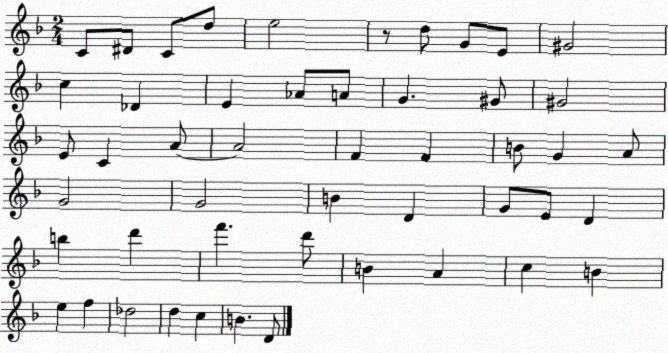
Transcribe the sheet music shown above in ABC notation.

X:1
T:
M:2/4
L:1/8
K:F
C ^D C =d | e4 | z d G E | ^G4 |
c2 _D2 | E2 _A =A | G3 ^G | ^G4 |
E C2 A- | A4 | F2 F2 | =B G2 A |
G4 | G4 | =B2 D2 | G E D2 |
=b2 d'2 | f'3 d' | =B2 A2 | c2 =B2 |
e2 f2 | _d4 | d2 c2 | =B3 D |]